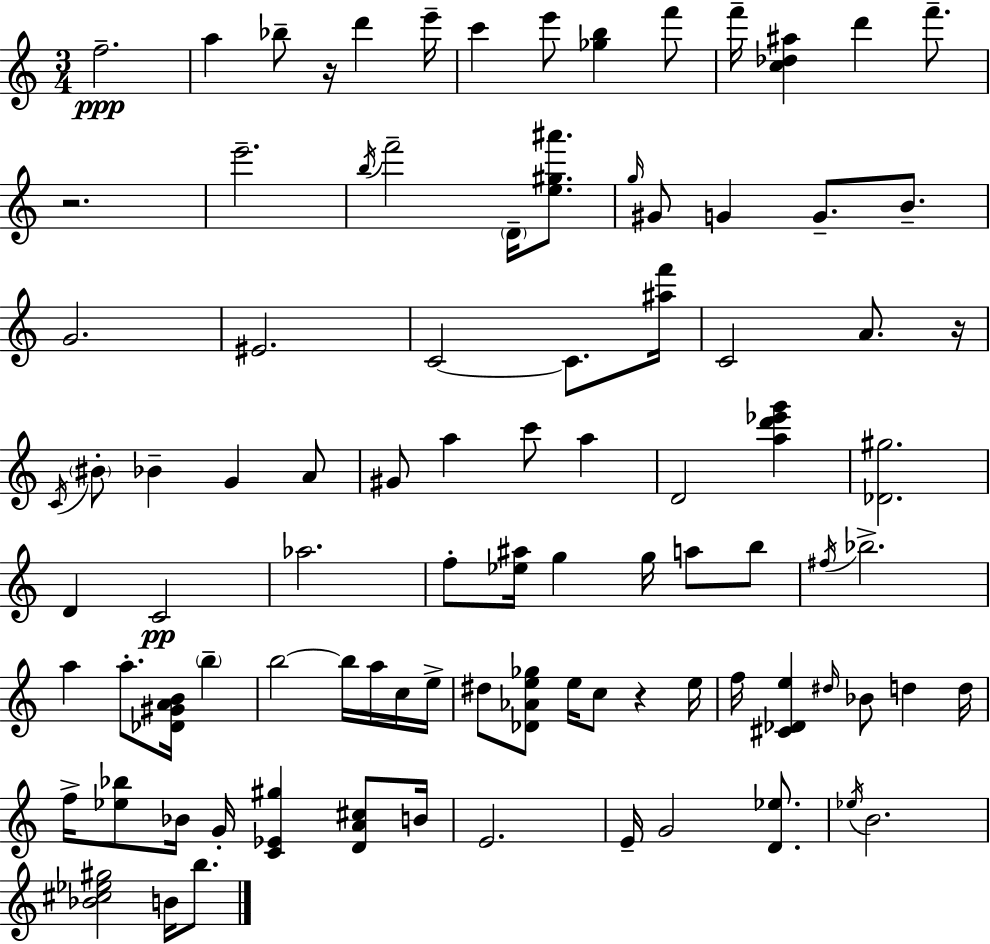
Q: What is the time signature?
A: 3/4